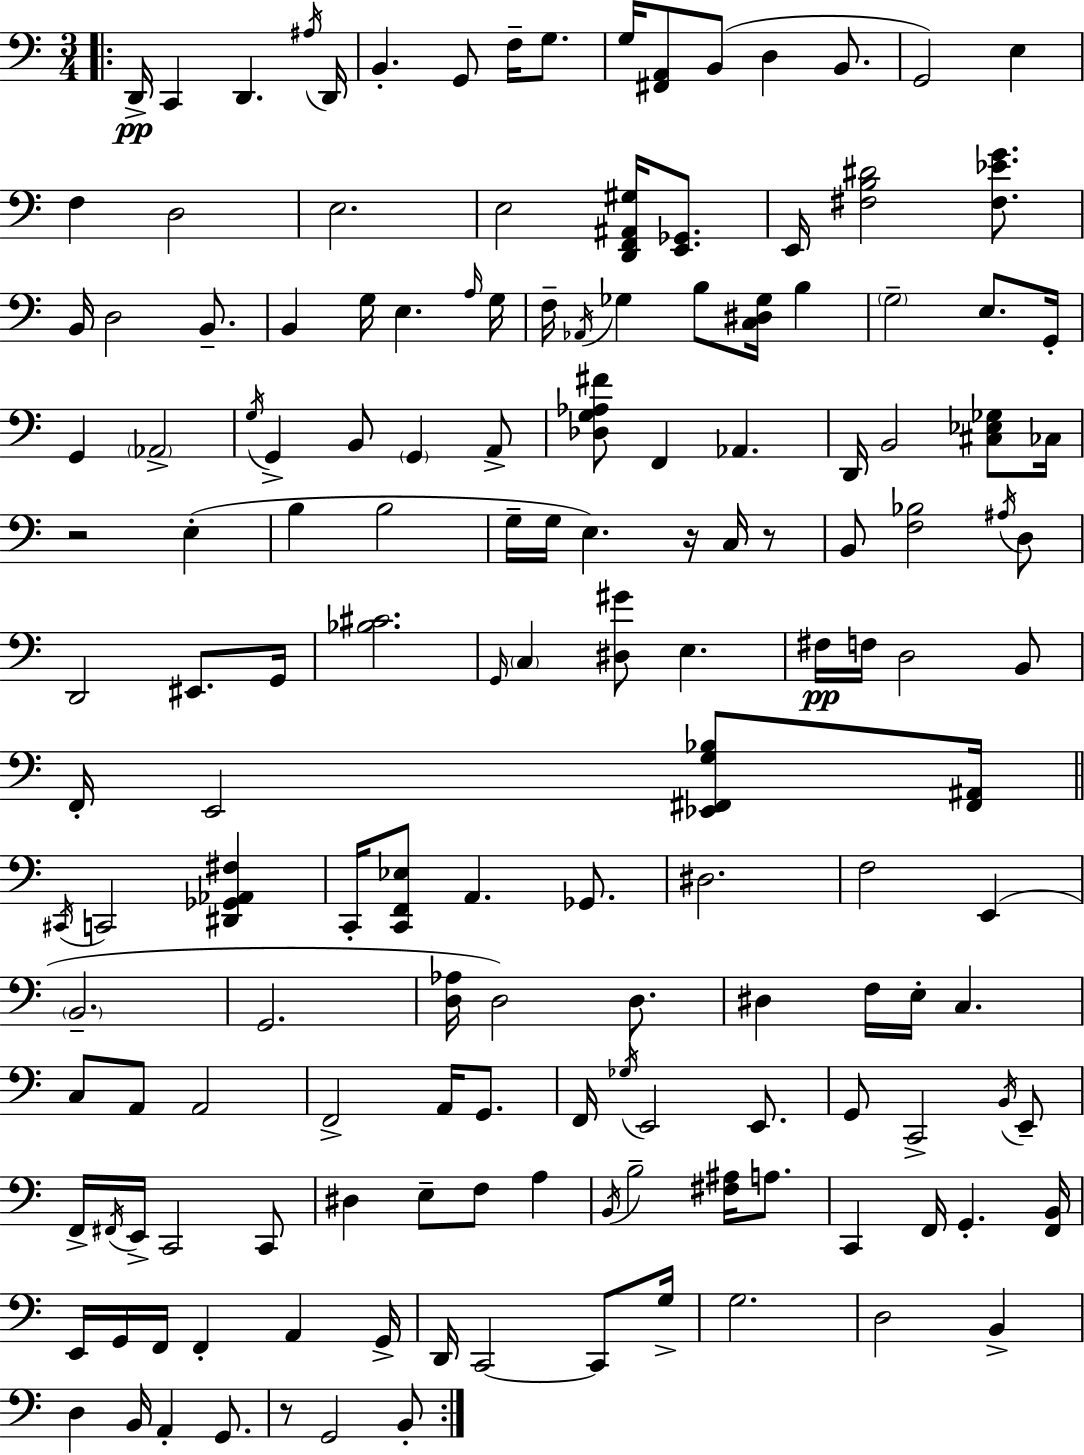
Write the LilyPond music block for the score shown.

{
  \clef bass
  \numericTimeSignature
  \time 3/4
  \key c \major
  \repeat volta 2 { \bar ".|:" d,16->\pp c,4 d,4. \acciaccatura { ais16 } d,16 | b,4.-. g,8 f16-- g8. | g16 <fis, a,>8 b,8( d4 b,8. | g,2) e4 | \break f4 d2 | e2. | e2 <d, f, ais, gis>16 <e, ges,>8. | e,16 <fis b dis'>2 <fis ees' g'>8. | \break b,16 d2 b,8.-- | b,4 g16 e4. \grace { a16 } g16 | f16-- \acciaccatura { aes,16 } ges4 b8 <c dis ges>16 b4 | \parenthesize g2-- e8. g,16-. | \break g,4 \parenthesize aes,2-> | \acciaccatura { g16 } g,4-> b,8 \parenthesize g,4 a,8-> | <des g aes fis'>8 f,4 aes,4. | d,16 b,2 <cis ees ges>8 ces16 | \break r2 e4-.( | b4 b2 | g16-- g16 e4.) r16 c16 r8 | b,8 <f bes>2 \acciaccatura { ais16 } d8 | \break d,2 eis,8. g,16 | <bes cis'>2. | \grace { g,16 } \parenthesize c4 <dis gis'>8 e4. | fis16\pp f16 d2 b,8 | \break f,16-. e,2 <ees, fis, g bes>8 <fis, ais,>16 | \bar "||" \break \key a \minor \acciaccatura { cis,16 } c,2 <dis, ges, aes, fis>4 | c,16-. <c, f, ees>8 a,4. ges,8. | dis2. | f2 e,4( | \break \parenthesize b,2.-- | g,2. | <d aes>16 d2) d8. | dis4 f16 e16-. c4. | \break c8 a,8 a,2 | f,2-> a,16 g,8. | f,16 \acciaccatura { ges16 } e,2 e,8. | g,8 c,2-> \acciaccatura { b,16 } e,8-- | \break f,16-> \acciaccatura { fis,16 } e,16-> c,2 c,8 | dis4 e8-- f8 a4 | \acciaccatura { b,16 } b2-- <fis ais>16 a8. | c,4 f,16 g,4.-. <f, b,>16 | \break e,16 g,16 f,16 f,4-. a,4 g,16-> | d,16 c,2~ c,8 g16-> | g2. | d2 b,4-> | \break d4 b,16 a,4-. g,8. | r8 g,2 b,8-. | }
}